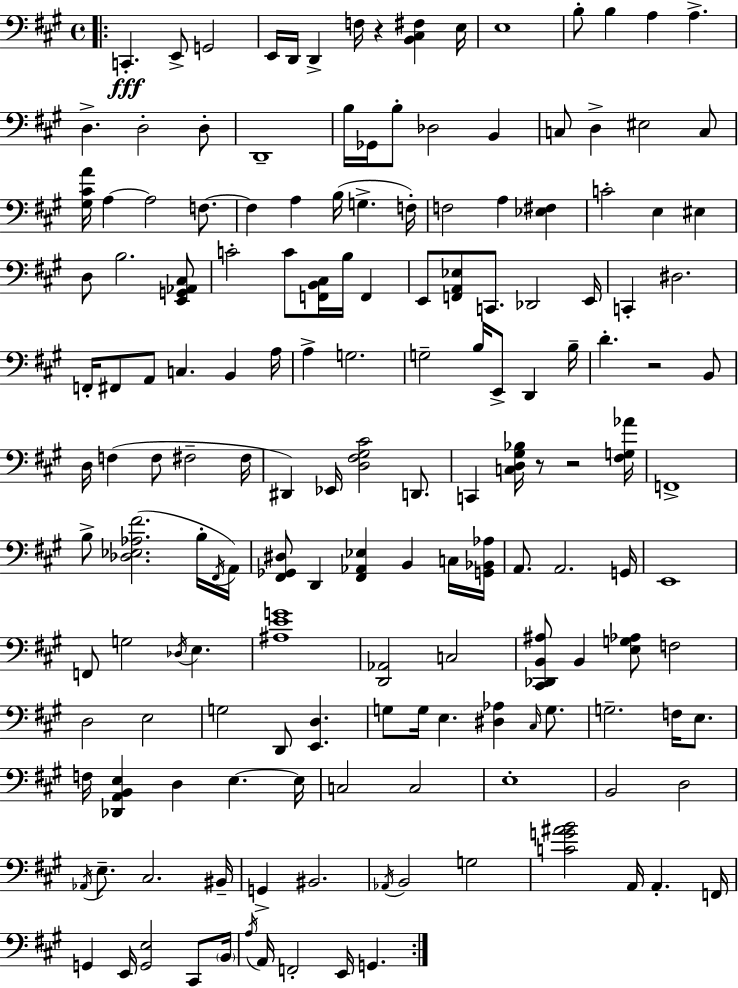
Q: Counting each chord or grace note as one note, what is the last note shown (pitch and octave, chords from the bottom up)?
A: G2